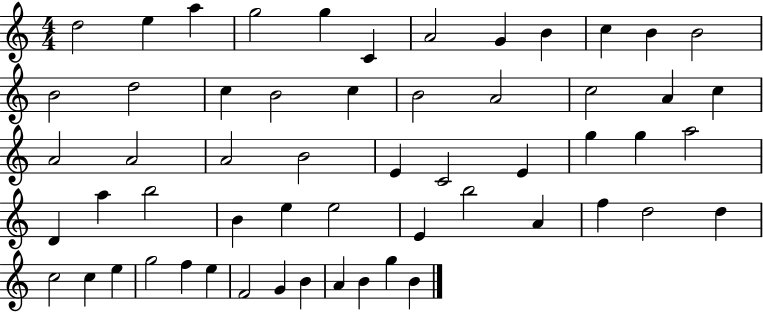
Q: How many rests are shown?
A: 0